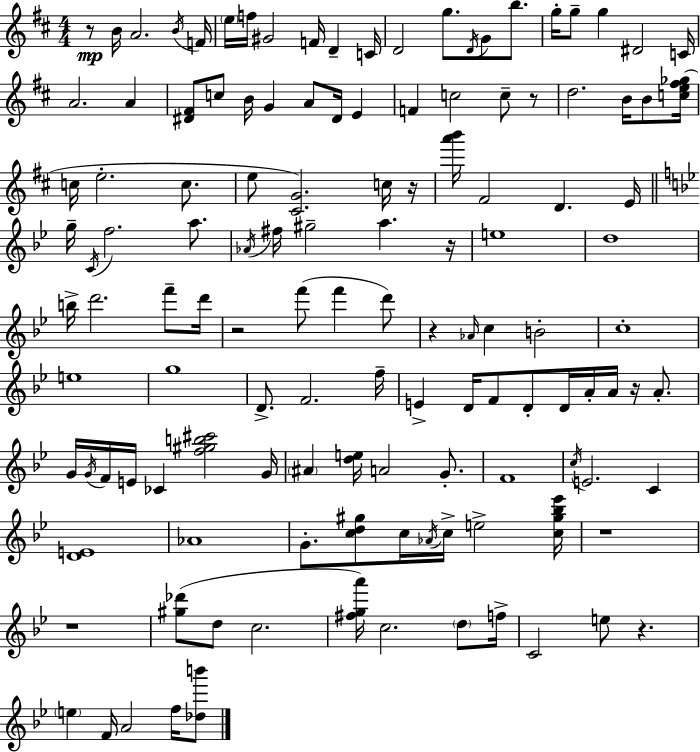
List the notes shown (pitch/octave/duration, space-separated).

R/e B4/s A4/h. {B4/s} F4/s E5/s F5/s G#4/h F4/s D4/q C4/s D4/h G5/e. {D4/s} G4/e B5/e. G5/s G5/e G5/q D#4/h C4/s A4/h. A4/q [D#4,F#4]/e C5/e B4/s G4/q A4/e D#4/s E4/q F4/q C5/h C5/e R/e D5/h. B4/s B4/e [C5,E5,F#5,Gb5]/s C5/s E5/h. C5/e. E5/e [C#4,G4]/h. C5/s R/s [A6,B6]/s F#4/h D4/q. E4/s G5/s {C4/s} F5/h. A5/e. {Ab4/s} F#5/s G#5/h A5/q. R/s E5/w D5/w B5/s D6/h. F6/e D6/s R/h F6/e F6/q D6/e R/q {Ab4/s} C5/q B4/h C5/w E5/w G5/w D4/e. F4/h. F5/s E4/q D4/s F4/e D4/e D4/s A4/s A4/s R/s A4/e. G4/s {G4/s} F4/s E4/s Cb4/q [F5,G#5,B5,C#6]/h G4/s A#4/q [D5,E5]/s A4/h G4/e. F4/w {C5/s} E4/h. C4/q [D4,E4]/w Ab4/w G4/e. [C5,D5,G#5]/e C5/s {Ab4/s} C5/s E5/h [C5,G#5,Bb5,Eb6]/s R/w R/w [G#5,Db6]/e D5/e C5/h. [F#5,G5,A6]/s C5/h. D5/e F5/s C4/h E5/e R/q. E5/q F4/s A4/h F5/s [Db5,B6]/e